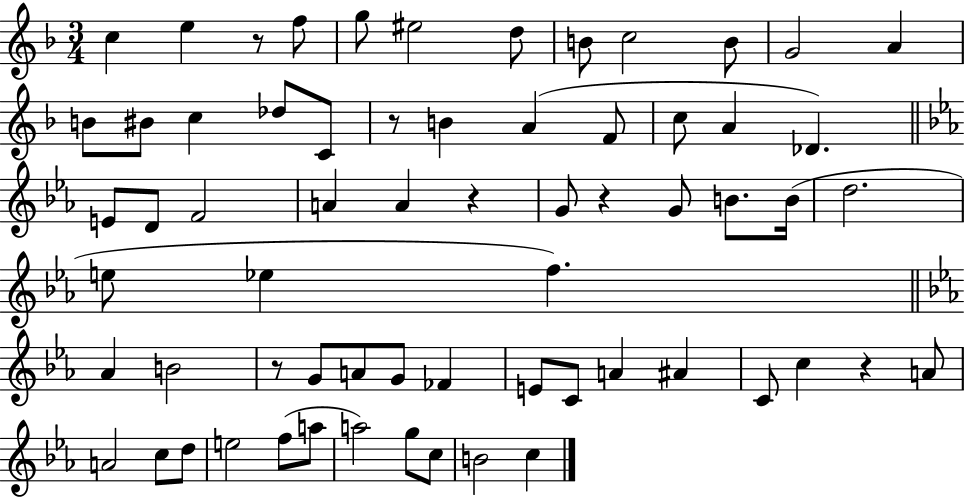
X:1
T:
M:3/4
L:1/8
K:F
c2 e2 z f | g ^e4 d | =B c4 =B | G4 A2 |
=B ^B c2 _d C | z =B2 (A2 F | c A2 _D3) ||
K:Eb
=E D F4 | =A2 =A2 z2 | G z2 G =B3/2 (=B/2 | d6 |
=e _e2 f3) ||
K:Cm
A2 =B4 | z G =A G _F2 | =E C =A2 ^A2 | C c2 z2 =A |
=A4 c d | =e4 (f =a | =a4) g c | =B4 c2 |]